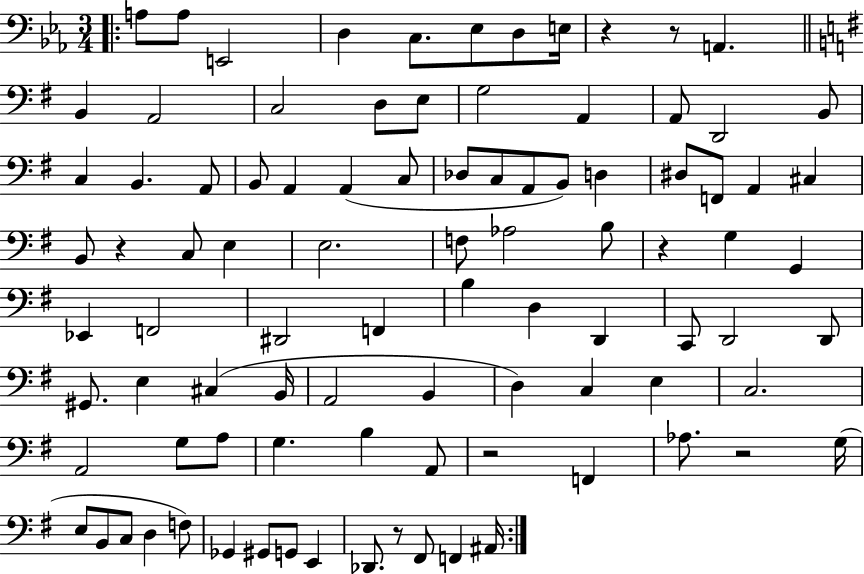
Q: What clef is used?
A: bass